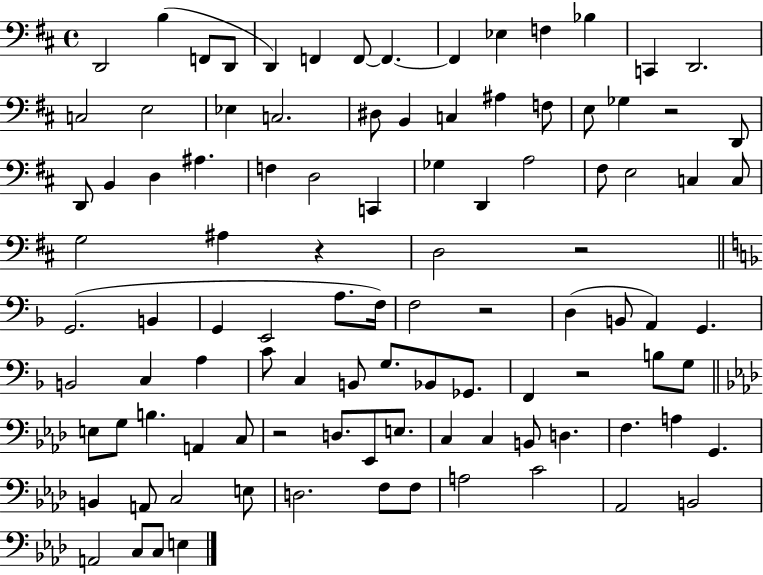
{
  \clef bass
  \time 4/4
  \defaultTimeSignature
  \key d \major
  d,2 b4( f,8 d,8 | d,4) f,4 f,8~ f,4.~ | f,4 ees4 f4 bes4 | c,4 d,2. | \break c2 e2 | ees4 c2. | dis8 b,4 c4 ais4 f8 | e8 ges4 r2 d,8 | \break d,8 b,4 d4 ais4. | f4 d2 c,4 | ges4 d,4 a2 | fis8 e2 c4 c8 | \break g2 ais4 r4 | d2 r2 | \bar "||" \break \key f \major g,2.( b,4 | g,4 e,2 a8. f16) | f2 r2 | d4( b,8 a,4) g,4. | \break b,2 c4 a4 | c'8 c4 b,8 g8. bes,8 ges,8. | f,4 r2 b8 g8 | \bar "||" \break \key f \minor e8 g8 b4. a,4 c8 | r2 d8. ees,8 e8. | c4 c4 b,8 d4. | f4. a4 g,4. | \break b,4 a,8 c2 e8 | d2. f8 f8 | a2 c'2 | aes,2 b,2 | \break a,2 c8 c8 e4 | \bar "|."
}